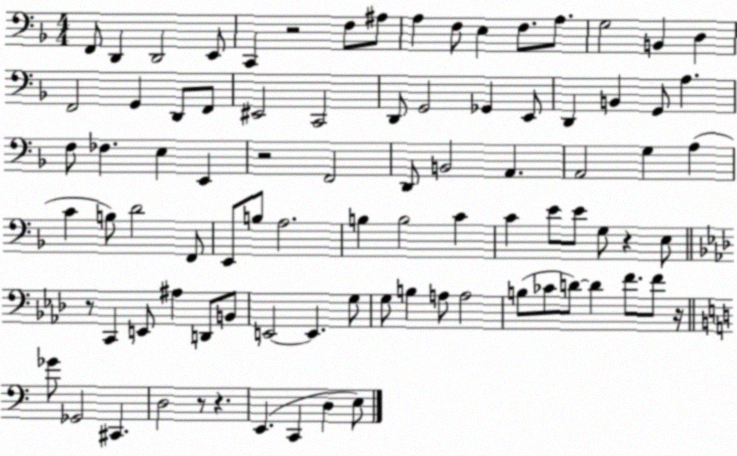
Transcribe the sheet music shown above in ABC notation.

X:1
T:
M:4/4
L:1/8
K:F clef=bass
F,, D,,2 D,,4 E,, | C,,2 z4 F, ^A, | A,2 F, E,2 F,3/2 A,3/2 | G,4 =B,,2 D,2 |
F,,4 G,,2 D,, F,, | ^E,,4 C,,4 | D,, G,,4 _G,,2 E,, | D,,2 =B,,2 G,, A,3 |
F, _F,3 E,2 E,,2 | z4 F,,4 | D,, =B,,4 A,,3 | A,,4 G,2 (A,2 |
C2 =B,) D4 F,, | E,, =B, A,6 | =B,2 =B,4 C2 | C2 E E G, z2 E, ||
K:Ab clef=bass
z C,,2 =E,, ^A,2 =D,, =B,, | =E,,4- =E,,3 G, | G, =B,2 =A, =A,4 | (=B, _C =D-) =D2 F3/2 F z/2 ||
K:Am clef=bass
_G _G,,4 ^C,,3 | D,4 z z3 | (E,,3 C,,2 D,2 E,) |]